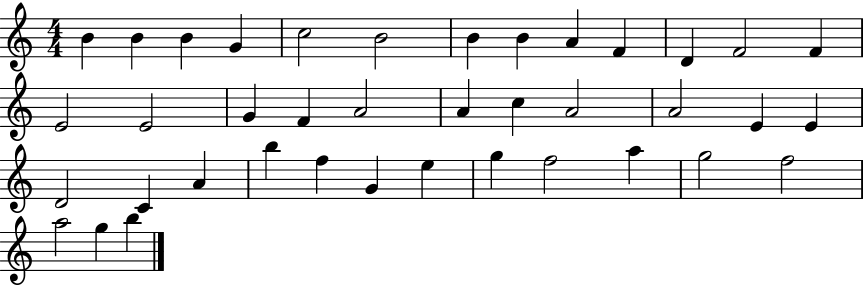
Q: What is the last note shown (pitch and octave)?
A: B5